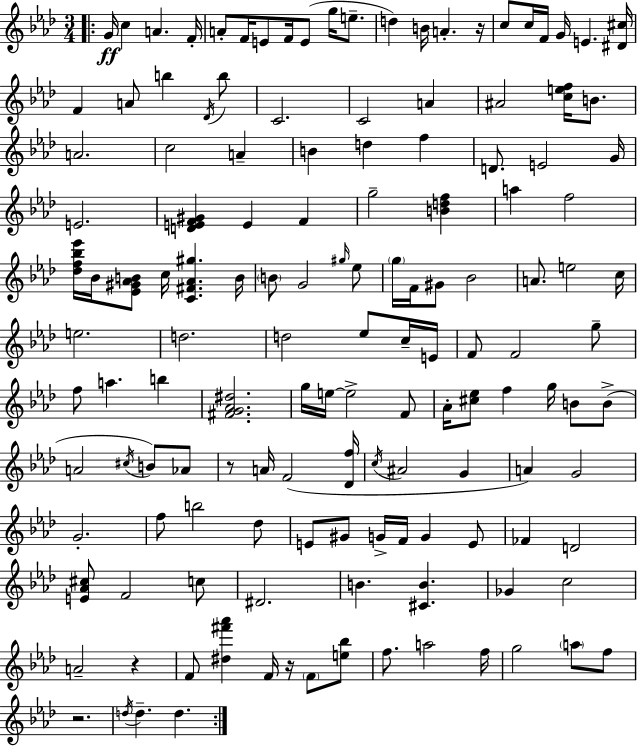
G4/s C5/q A4/q. F4/s A4/e F4/s E4/e F4/s E4/e G5/s E5/e. D5/q B4/s A4/q. R/s C5/e C5/s F4/s G4/s E4/q. [D#4,C#5]/s F4/q A4/e B5/q {Db4/s} B5/e C4/h. C4/h A4/q A#4/h [C5,E5,F5]/s B4/e. A4/h. C5/h A4/q B4/q D5/q F5/q D4/e. E4/h G4/s E4/h. [D4,E4,F4,G#4]/q E4/q F4/q G5/h [B4,D5,F5]/q A5/q F5/h [Db5,F5,Bb5,Eb6]/s Bb4/s [Eb4,G#4,Ab4,B4]/e C5/s [C4,F#4,Ab4,G#5]/q. B4/s B4/e G4/h {G#5/s} Eb5/e G5/s F4/s G#4/e Bb4/h A4/e. E5/h C5/s E5/h. D5/h. D5/h Eb5/e C5/s E4/s F4/e F4/h G5/e F5/e A5/q. B5/q [F#4,G4,Ab4,D#5]/h. G5/s E5/s E5/h F4/e Ab4/s [C#5,Eb5]/e F5/q G5/s B4/e B4/e A4/h {C#5/s} B4/e Ab4/e R/e A4/s F4/h [Db4,F5]/s {C5/s} A#4/h G4/q A4/q G4/h G4/h. F5/e B5/h Db5/e E4/e G#4/e G4/s F4/s G4/q E4/e Fb4/q D4/h [E4,Ab4,C#5]/e F4/h C5/e D#4/h. B4/q. [C#4,B4]/q. Gb4/q C5/h A4/h R/q F4/e [D#5,F#6,Ab6]/q F4/s R/s F4/e [E5,Bb5]/e F5/e. A5/h F5/s G5/h A5/e F5/e R/h. {D5/s} D5/q. D5/q.